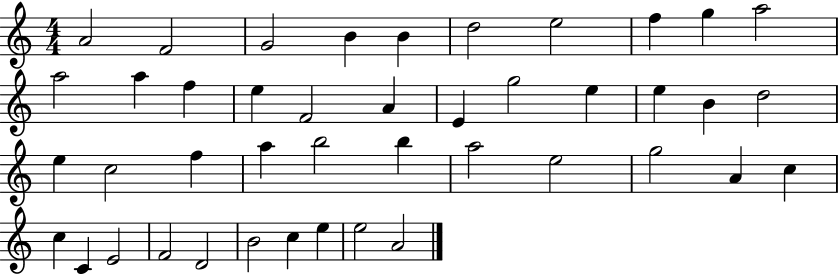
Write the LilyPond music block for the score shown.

{
  \clef treble
  \numericTimeSignature
  \time 4/4
  \key c \major
  a'2 f'2 | g'2 b'4 b'4 | d''2 e''2 | f''4 g''4 a''2 | \break a''2 a''4 f''4 | e''4 f'2 a'4 | e'4 g''2 e''4 | e''4 b'4 d''2 | \break e''4 c''2 f''4 | a''4 b''2 b''4 | a''2 e''2 | g''2 a'4 c''4 | \break c''4 c'4 e'2 | f'2 d'2 | b'2 c''4 e''4 | e''2 a'2 | \break \bar "|."
}